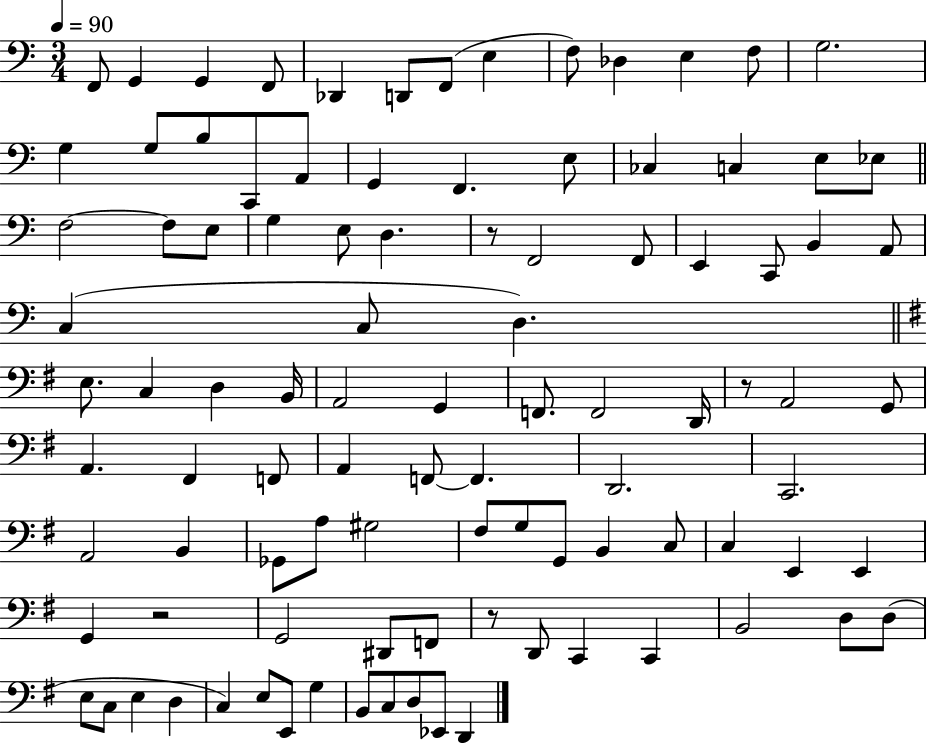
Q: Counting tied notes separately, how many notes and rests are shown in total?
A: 99